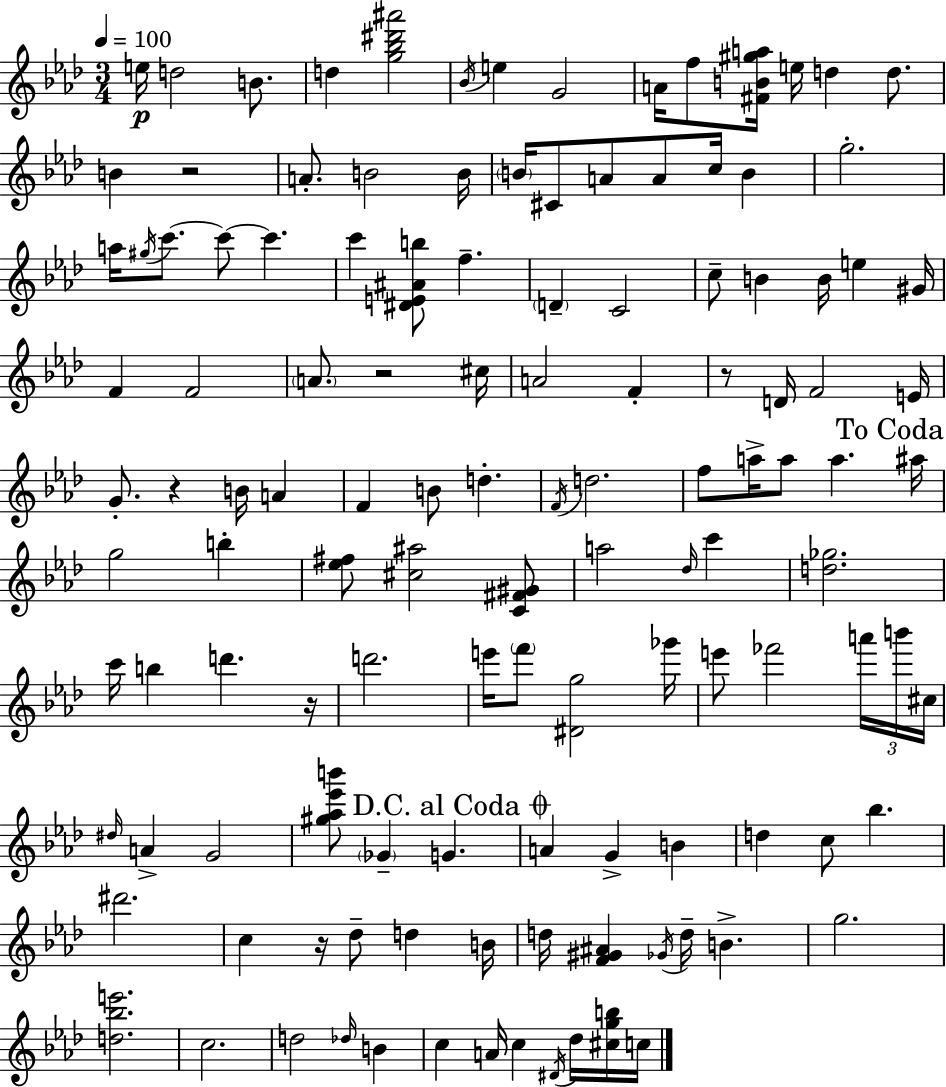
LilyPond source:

{
  \clef treble
  \numericTimeSignature
  \time 3/4
  \key f \minor
  \tempo 4 = 100
  e''16\p d''2 b'8. | d''4 <g'' bes'' dis''' ais'''>2 | \acciaccatura { bes'16 } e''4 g'2 | a'16 f''8 <fis' b' gis'' a''>16 e''16 d''4 d''8. | \break b'4 r2 | a'8.-. b'2 b'16 | \parenthesize b'16 cis'8 a'8 a'8 c''16 b'4 | g''2.-. | \break a''16 \acciaccatura { gis''16 } c'''8.~ c'''8~ c'''4. | c'''4 <dis' e' ais' b''>8 f''4.-- | \parenthesize d'4-- c'2 | c''8-- b'4 b'16 e''4 gis'16 | \break f'4 f'2 | \parenthesize a'8. r2 cis''16 | a'2 f'4-. | r8 d'16 f'2 e'16 | \break g'8.-. r4 b'16 a'4 | f'4 b'8 d''4.-. | \acciaccatura { f'16 } d''2. | f''8 a''16-> a''8 a''4. ais''16 | \break \once \override Score.RehearsalMark.break-visibility = #begin-of-line-invisible \once \override Score.RehearsalMark.self-alignment-X = #RIGHT \mark "To Coda" g''2 b''4-. | <ees'' fis''>8 <cis'' ais''>2 <c' fis' gis'>8 | a''2 \grace { des''16 } c'''4 | <d'' ges''>2. | \break c'''16 b''4 d'''4. r16 | d'''2. | e'''16 \parenthesize f'''8 <dis' g''>2 ges'''16 | e'''8 fes'''2 \tuplet 3/2 { a'''16 b'''16 cis''16 } | \break \grace { dis''16 } a'4-> g'2 | <gis'' aes'' ees''' b'''>8 \parenthesize ges'4-- g'4. | \once \override Score.RehearsalMark.break-visibility = #begin-of-line-invisible \once \override Score.RehearsalMark.self-alignment-X = #RIGHT \mark "D.C. al Coda" <>^\markup { \musicglyph "scripts.coda" } a'4 g'4-> b'4 | d''4 c''8 bes''4. | \break dis'''2. | c''4 r16 des''8-- d''4 b'16 | d''16 <f' gis' ais'>4 \acciaccatura { ges'16 } d''16-- b'4.-> | g''2. | \break <d'' bes'' e'''>2. | c''2. | d''2 \grace { des''16 } b'4 | c''4 a'16 c''4 \acciaccatura { dis'16 } des''16 <cis'' g'' b''>16 c''16 | \break \bar "|."
}